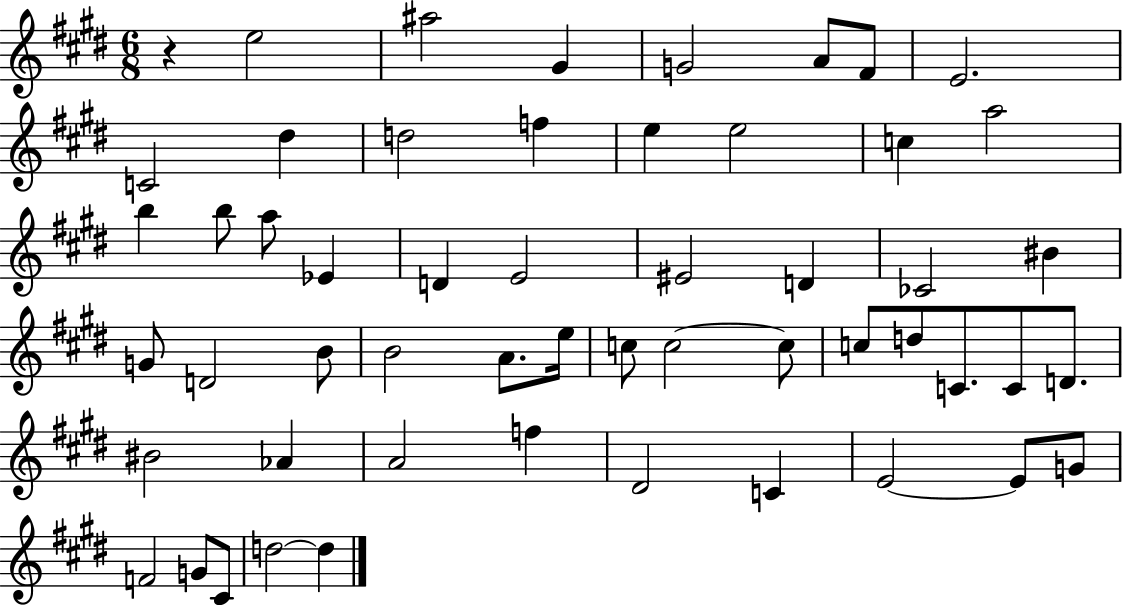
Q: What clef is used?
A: treble